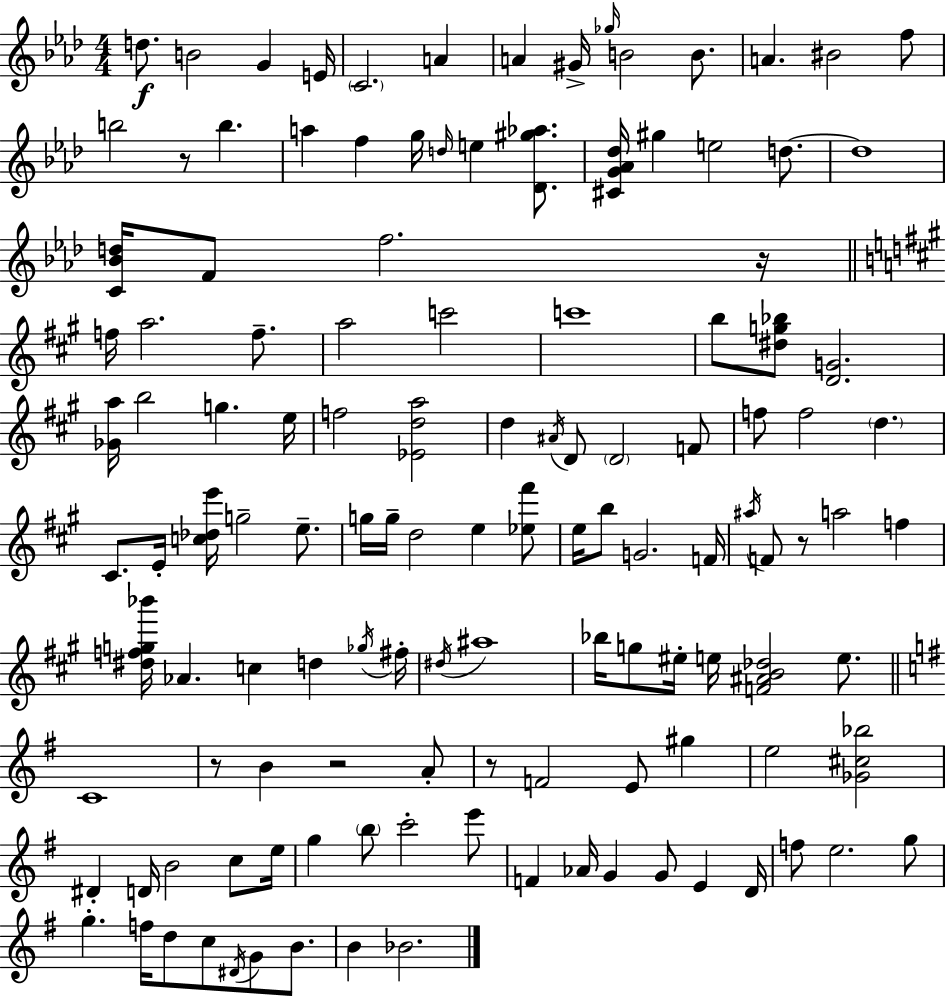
{
  \clef treble
  \numericTimeSignature
  \time 4/4
  \key f \minor
  d''8.\f b'2 g'4 e'16 | \parenthesize c'2. a'4 | a'4 gis'16-> \grace { ges''16 } b'2 b'8. | a'4. bis'2 f''8 | \break b''2 r8 b''4. | a''4 f''4 g''16 \grace { d''16 } e''4 <des' gis'' aes''>8. | <cis' g' aes' des''>16 gis''4 e''2 d''8.~ | d''1 | \break <c' bes' d''>16 f'8 f''2. r16 | \bar "||" \break \key a \major f''16 a''2. f''8.-- | a''2 c'''2 | c'''1 | b''8 <dis'' g'' bes''>8 <d' g'>2. | \break <ges' a''>16 b''2 g''4. e''16 | f''2 <ees' d'' a''>2 | d''4 \acciaccatura { ais'16 } d'8 \parenthesize d'2 f'8 | f''8 f''2 \parenthesize d''4. | \break cis'8. e'16-. <c'' des'' e'''>16 g''2-- e''8.-- | g''16 g''16-- d''2 e''4 <ees'' fis'''>8 | e''16 b''8 g'2. f'16 | \acciaccatura { ais''16 } f'8 r8 a''2 f''4 | \break <dis'' f'' g'' bes'''>16 aes'4. c''4 d''4 \acciaccatura { ges''16 } fis''16-. | \acciaccatura { dis''16 } ais''1 | bes''16 g''8 eis''16-. e''16 <f' ais' b' des''>2 e''8. | \bar "||" \break \key e \minor c'1 | r8 b'4 r2 a'8-. | r8 f'2 e'8 gis''4 | e''2 <ges' cis'' bes''>2 | \break dis'4-. d'16 b'2 c''8 e''16 | g''4 \parenthesize b''8 c'''2-. e'''8 | f'4 aes'16 g'4 g'8 e'4 d'16 | f''8 e''2. g''8 | \break g''4.-. f''16 d''8 c''8 \acciaccatura { dis'16 } g'8 b'8. | b'4 bes'2. | \bar "|."
}